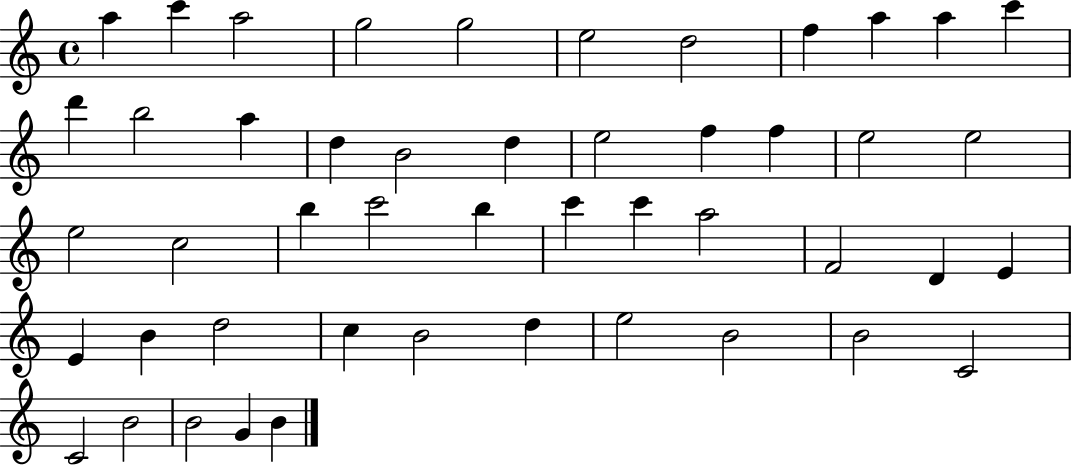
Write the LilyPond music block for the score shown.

{
  \clef treble
  \time 4/4
  \defaultTimeSignature
  \key c \major
  a''4 c'''4 a''2 | g''2 g''2 | e''2 d''2 | f''4 a''4 a''4 c'''4 | \break d'''4 b''2 a''4 | d''4 b'2 d''4 | e''2 f''4 f''4 | e''2 e''2 | \break e''2 c''2 | b''4 c'''2 b''4 | c'''4 c'''4 a''2 | f'2 d'4 e'4 | \break e'4 b'4 d''2 | c''4 b'2 d''4 | e''2 b'2 | b'2 c'2 | \break c'2 b'2 | b'2 g'4 b'4 | \bar "|."
}